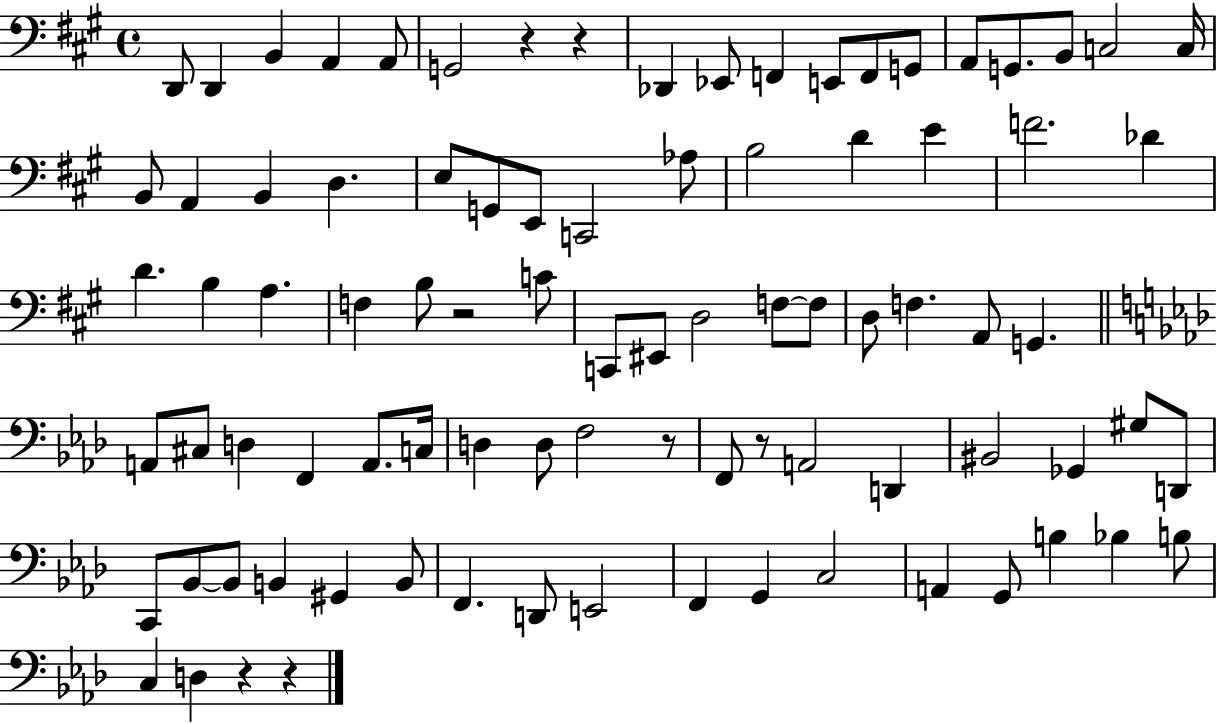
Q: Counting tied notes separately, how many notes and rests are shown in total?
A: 88